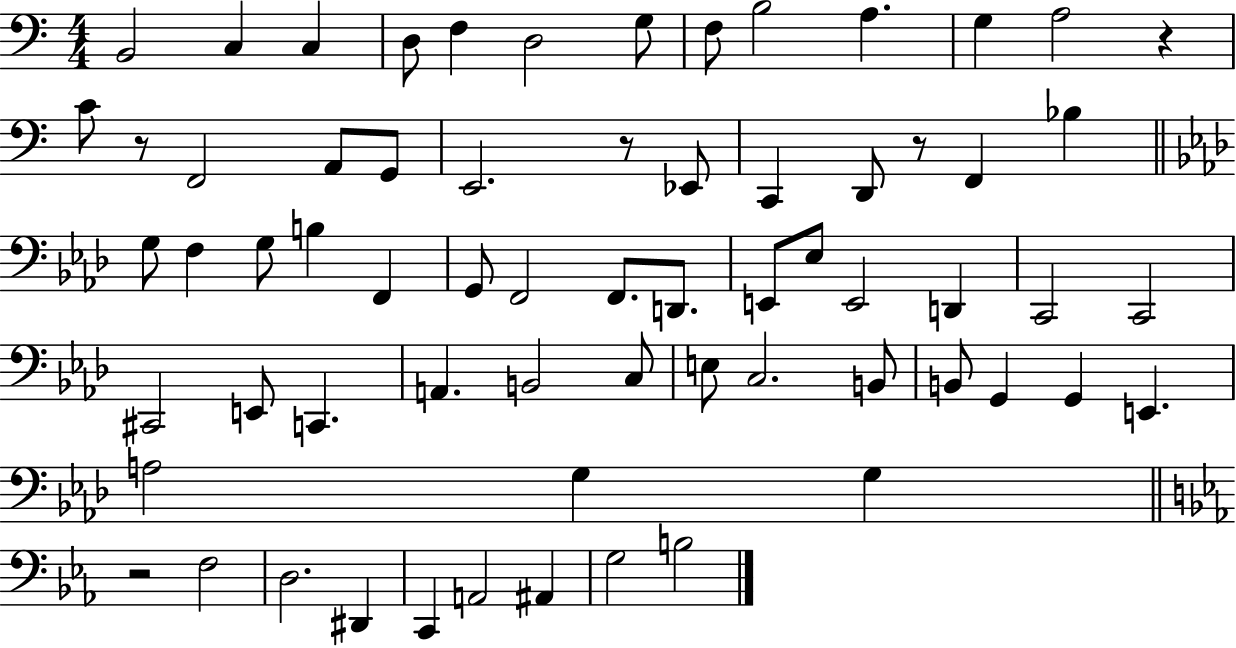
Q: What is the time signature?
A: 4/4